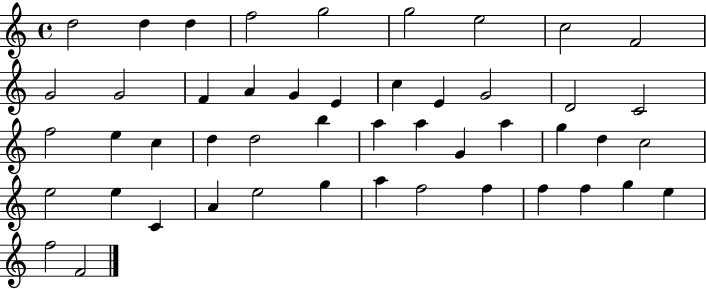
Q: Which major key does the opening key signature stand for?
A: C major